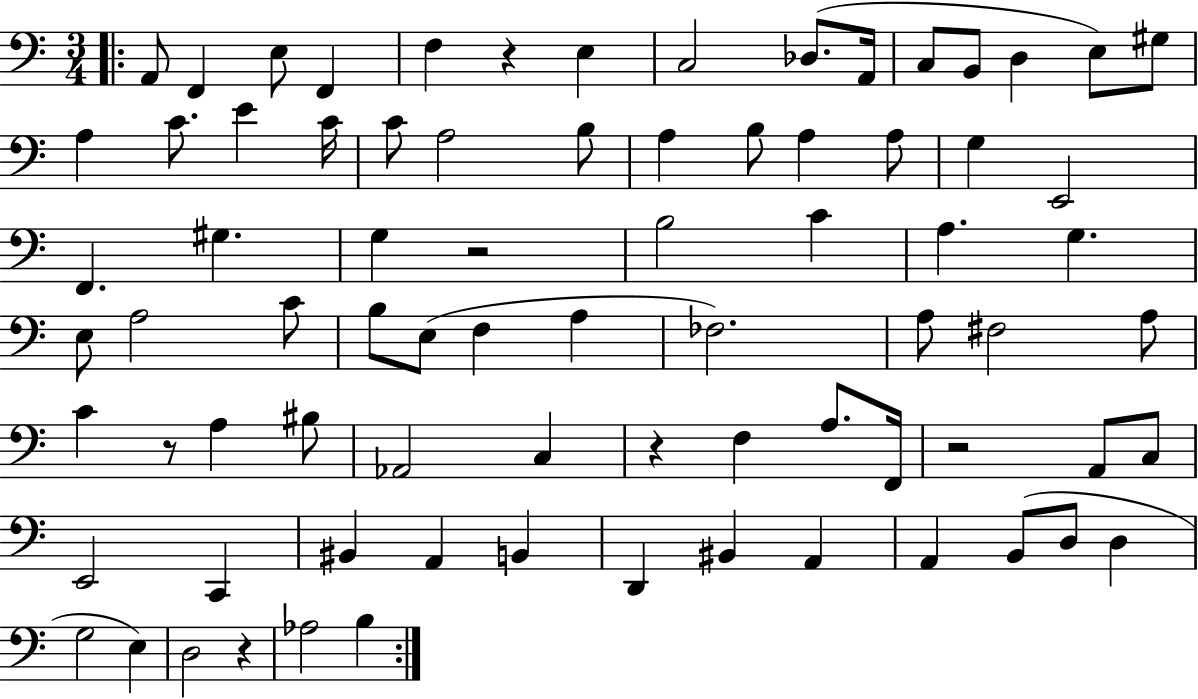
{
  \clef bass
  \numericTimeSignature
  \time 3/4
  \key c \major
  \repeat volta 2 { \bar ".|:" a,8 f,4 e8 f,4 | f4 r4 e4 | c2 des8.( a,16 | c8 b,8 d4 e8) gis8 | \break a4 c'8. e'4 c'16 | c'8 a2 b8 | a4 b8 a4 a8 | g4 e,2 | \break f,4. gis4. | g4 r2 | b2 c'4 | a4. g4. | \break e8 a2 c'8 | b8 e8( f4 a4 | fes2.) | a8 fis2 a8 | \break c'4 r8 a4 bis8 | aes,2 c4 | r4 f4 a8. f,16 | r2 a,8 c8 | \break e,2 c,4 | bis,4 a,4 b,4 | d,4 bis,4 a,4 | a,4 b,8( d8 d4 | \break g2 e4) | d2 r4 | aes2 b4 | }
}